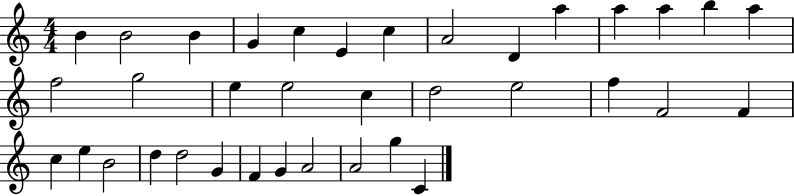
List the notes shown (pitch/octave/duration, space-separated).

B4/q B4/h B4/q G4/q C5/q E4/q C5/q A4/h D4/q A5/q A5/q A5/q B5/q A5/q F5/h G5/h E5/q E5/h C5/q D5/h E5/h F5/q F4/h F4/q C5/q E5/q B4/h D5/q D5/h G4/q F4/q G4/q A4/h A4/h G5/q C4/q